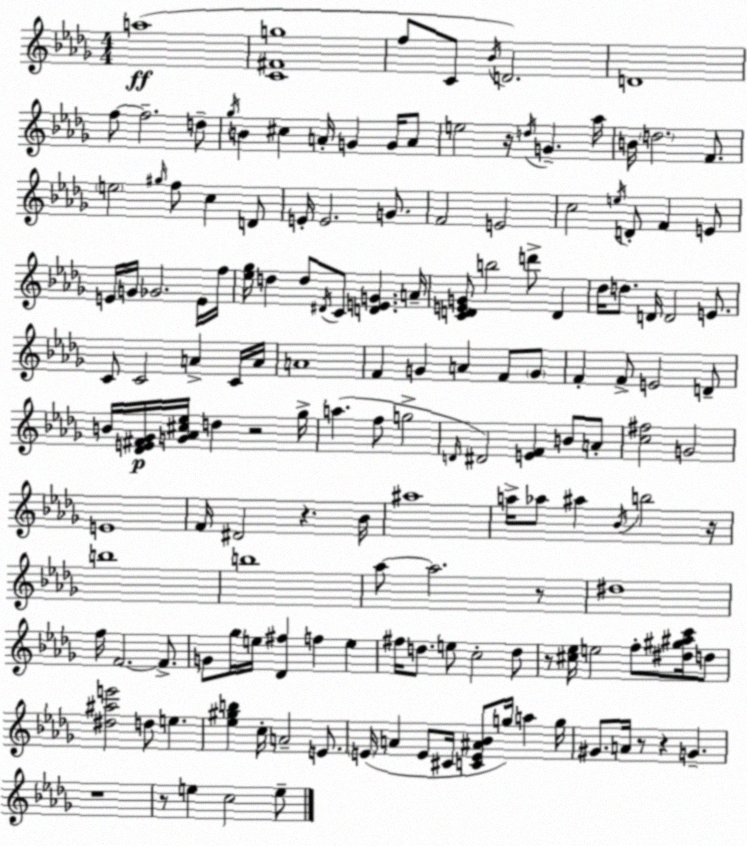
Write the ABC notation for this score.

X:1
T:
M:4/4
L:1/8
K:Bbm
(!ff!=a8 | [C^F=g]8 | f C {/B/2} =D6) | =D8 |
f- !tenuto!f6 !tenuto!=d | {/g/2} =B2 ^c2 .=A/2 =G2 =G/2 =A | =e4 z/2 {/=d/2} !tenuto!=G3 a/2 | =B/2 =d6 F3/2 |
=e4 {^g/2} f c2 =D | .=E/2 =E6 =G3/2 | F4 =E4 | c4 {/=e/2} .=D F2 =E |
=E/2 =G/2 _G6 =E/2 f/2 | [eg]/2 =d2 =d {/^D/2} C [=D=E=G]3 !tenuto!=A/2 | [C=D=E=G] =b4 !accent!=d' =D2 | d/2 =d3/2 =D/2 =D4 =E3/2 |
C C4 !accent!=A2 C/2 =A/2 | =A8 | F2 =G2 =A2 F =G | .F2 !accent!F =E4 !tenuto!=D |
=B/2 !p![D=E^FG]/2 [=GA^c_e]/2 =d2 z4 !accent!_g/2 | (=a3 f !accent!=g4 | {=D/2} ^D4) [=EF]2 =B .=A | [c^f]4 =G4 |
=E8 | F/2 ^D4 z3 B/2 | ^a8 | !accent!=a/2 _a ^a2 {/B/2} =b4 z/2 |
=b8 | =b8 | a- a6 z | ^d8 |
f/2 F6- !accent!F3/2 | =G _g/2 =e/2 [D^f]2 =f2 =e2 | ^f/2 =d3/2 =e .c4 =d | z [^ce]/2 =e4 .f [^d^g^a=c']/2 =d |
[^d^a=e']4 =d =e3 | [e^g=b]2 .c/2 !tenuto!=A4 =E3/2 | (=E/2 =A2 =E ^C/2 [=C=E^AB] =g/2) =a2 =g/2 | ^G3/2 =A/2 z z2 !tenuto!=G3 |
z8 | z =e2 c4 !tenuto!=e |]